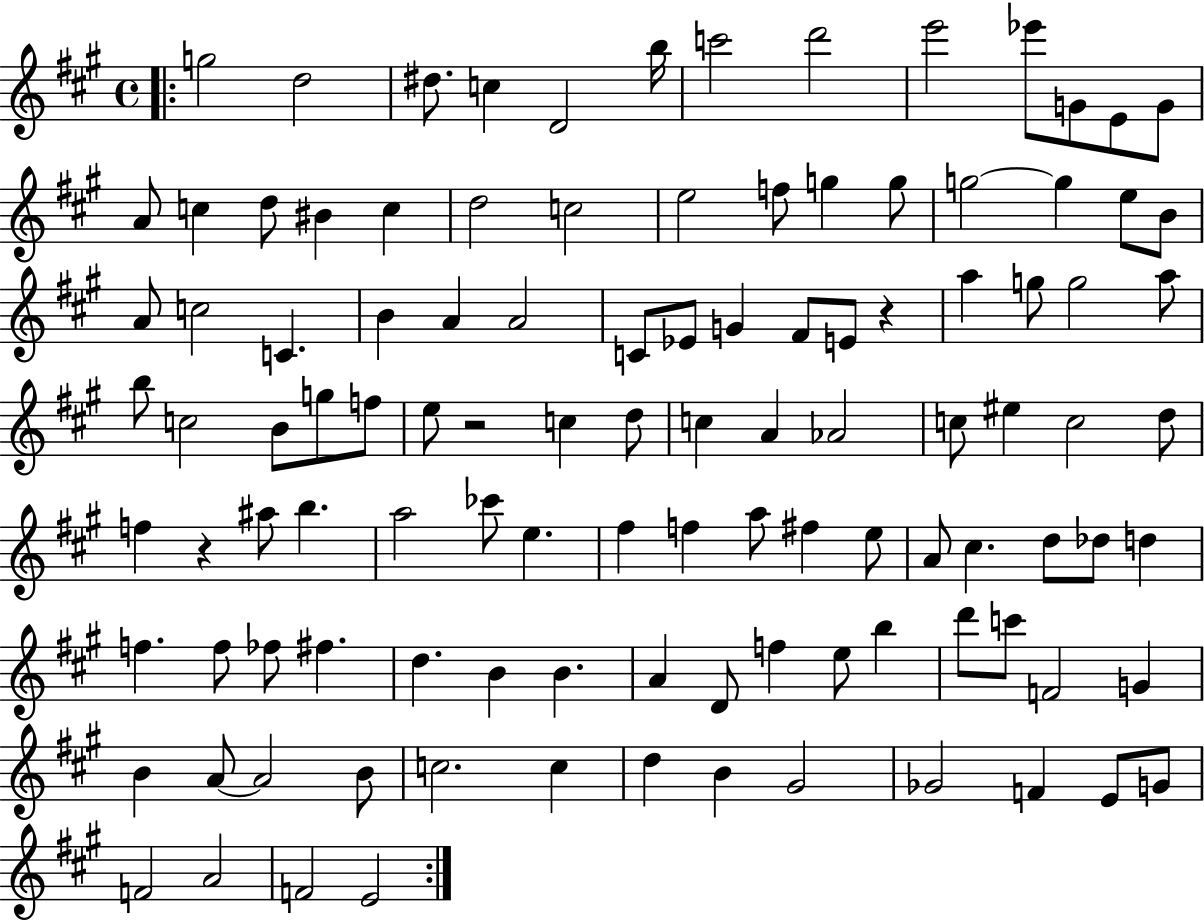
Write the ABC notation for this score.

X:1
T:
M:C
L:1/8
K:A
|: =g4 d4 | ^d3/2 =c2 =D4 b/2 | =c'4 d'4 | e'4 _e' =G =E =G |
A =c2 d ^B2 =c2 | d4 =c4 | e4 =f =g2 =g | =g4- =g2 e B |
A =c4 =C3 | B2 A2 A4 | =C _E =G2 F =E z2 | a2 =g =g4 a |
b =c4 B =g =f | e z4 =c2 d | =c2 A2 _A4 | =c ^e2 =c4 d |
=f2 z2 ^a b3 | a4 _c' e3 | f2 =f2 a ^f2 e | A c3 d _d =d2 |
=f3 =f _f ^f3 | d3 B2 B3 | A2 D =f2 e b2 | d' =c' =F4 =G2 |
B2 A- A4 B | =c6 =c2 | d2 B2 G4 | _G4 =F2 E =G |
=F4 A4 | =F4 E4 :|